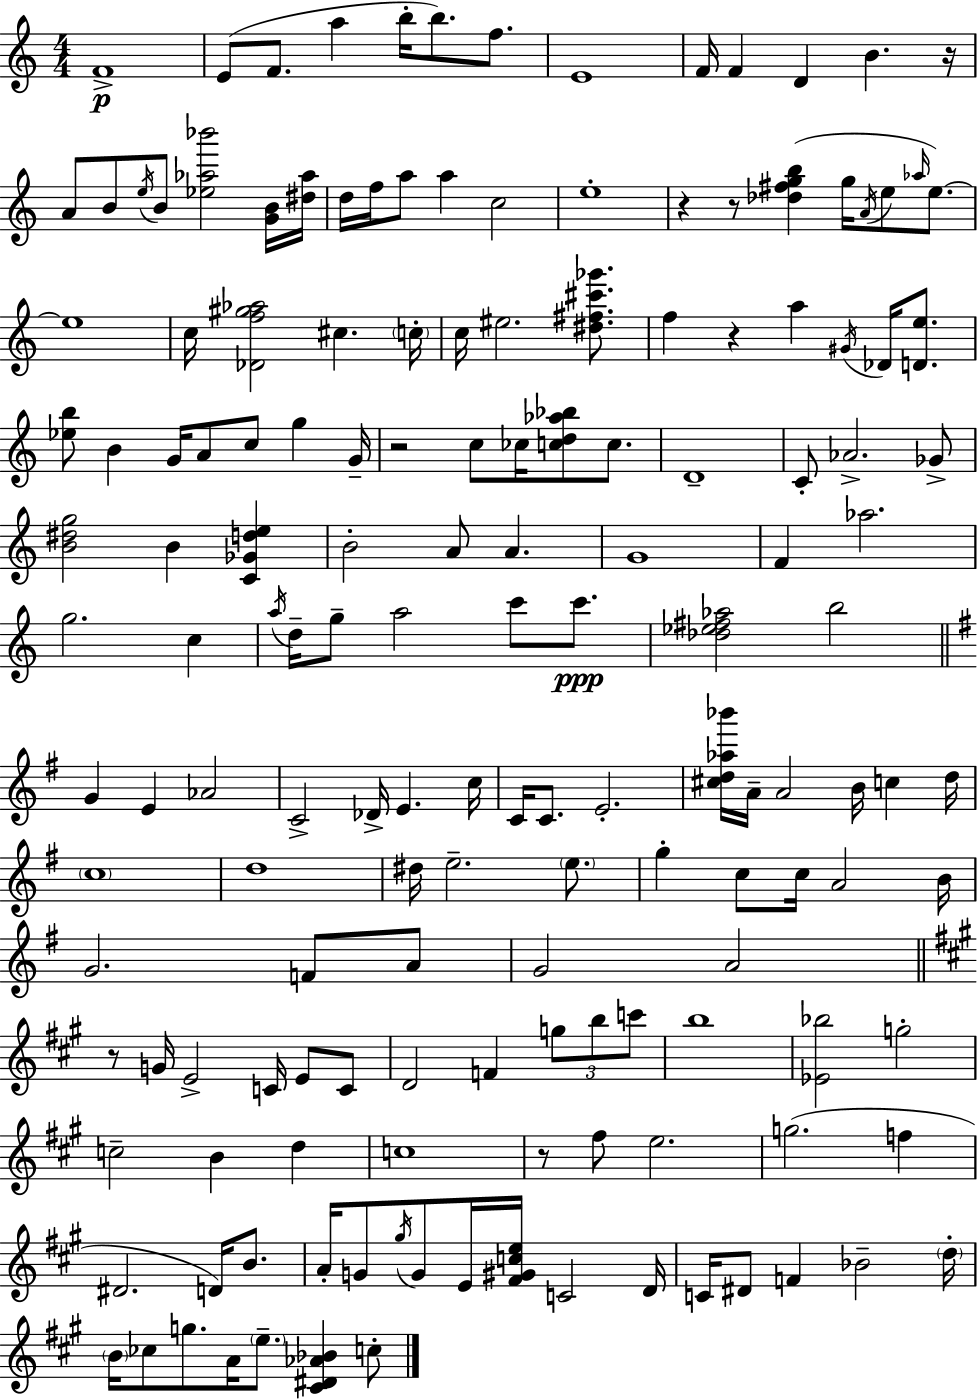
X:1
T:
M:4/4
L:1/8
K:C
!p!!accent!F8 | (E F3/2 a2 .b/2 b3/2) f3/2 | E8 | F/2 F2 D2 B3 z/2 |
A B {/e/2} B [_e_a_b']4 [G=B]/2 [^d_a]/2 | d/2 f/2 a a2 c4 | .e8 | z2 z ([_d^fgb]2 g/2 {/A/2} e {_a/2} e3/2-) |
e8 | c/2 [_Df^g_a]4 ^c3 .=c/2 | c/2 ^e6 [^d^f^c'_g']3/2 | f2 z2 a2 {/^G/2} _D/2 [=De]3/2 |
[_eb] B2 G/2 A c g2 !tenuto!G/2 | z4 c _c/2 [=cd_a_b] =c3/2 | !tenuto!D8 | .C !accent!_A6 !accent!_G |
[B^dg]4 B2 [C_G=de]2 | .B4 A A3 | G8 | F2 _a6 |
g6 c2 | {/a/2} !tenuto!d/2 !tenuto!g a4 c' !ppp!c'3/2 | [_d_e^f_a]4 b4 ||
K:G
G2 E2 _A4 | !accent!C4 !accent!_D/2 E3 c/2 | C/2 C3/2 .E6 | [^cd_a_b']/2 !tenuto!=A/2 =A4 =B/2 =c2 d/2 |
c8 | d8 | ^d/2 !tenuto!e6 e3/2 | .g2 c c/2 A4 B/2 |
G6 =F A | G4 A4 ||
K:A
z =G/2 !accent!E4 =C/2 E =C | D4 =F2 (3=g b =c' | b8 | [_E_b]4 .=g4 |
!tenuto!=c4 B2 d2 | =c8 | z f e6 | (=g6 =f2 |
^D6 =D/2) B3/2 | .A/2 =G {/^g/2} =G E/2 [F^G=ce]/2 =C4 D/2 | =C/2 ^D =F2 !tenuto!_B4 .=d/2 | B/2 _c =g3/2 A/2 !tenuto!e3/2 [^C^D_A_B]2 .=c |]